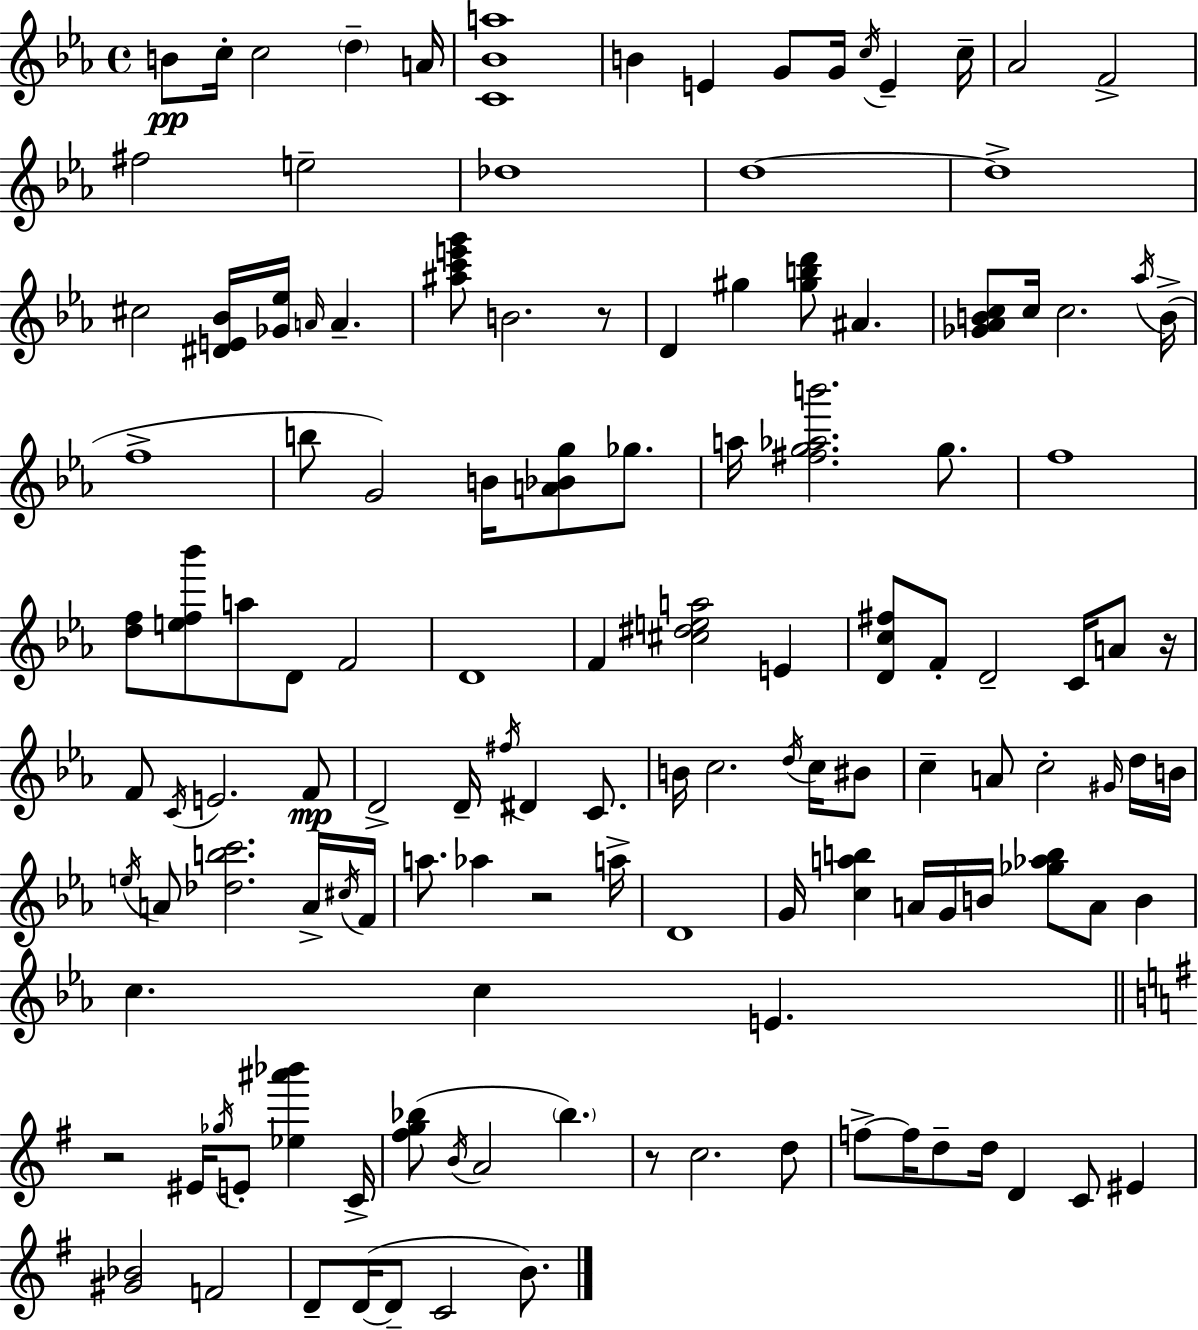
B4/e C5/s C5/h D5/q A4/s [C4,Bb4,A5]/w B4/q E4/q G4/e G4/s {C5/s} E4/q C5/s Ab4/h F4/h F#5/h E5/h Db5/w D5/w D5/w C#5/h [D#4,E4,Bb4]/s [Gb4,Eb5]/s {A4/s} A4/q. [A#5,C6,E6,G6]/e B4/h. R/e D4/q G#5/q [G#5,B5,D6]/e A#4/q. [Gb4,Ab4,B4,C5]/e C5/s C5/h. {Ab5/s} B4/s F5/w B5/e G4/h B4/s [A4,Bb4,G5]/e Gb5/e. A5/s [F#5,G5,Ab5,B6]/h. G5/e. F5/w [D5,F5]/e [E5,F5,Bb6]/e A5/e D4/e F4/h D4/w F4/q [C#5,D#5,E5,A5]/h E4/q [D4,C5,F#5]/e F4/e D4/h C4/s A4/e R/s F4/e {C4/s} E4/h. F4/e D4/h D4/s {F#5/s} D#4/q C4/e. B4/s C5/h. {D5/s} C5/s B#4/e C5/q A4/e C5/h {G#4/s} D5/s B4/s {E5/s} A4/e [Db5,B5,C6]/h. A4/s {C#5/s} F4/s A5/e. Ab5/q R/h A5/s D4/w G4/s [C5,A5,B5]/q A4/s G4/s B4/s [Gb5,Ab5,B5]/e A4/e B4/q C5/q. C5/q E4/q. R/h E#4/s {Gb5/s} E4/e [Eb5,A#6,Bb6]/q C4/s [F#5,G5,Bb5]/e {B4/s} A4/h Bb5/q. R/e C5/h. D5/e F5/e F5/s D5/e D5/s D4/q C4/e E#4/q [G#4,Bb4]/h F4/h D4/e D4/s D4/e C4/h B4/e.